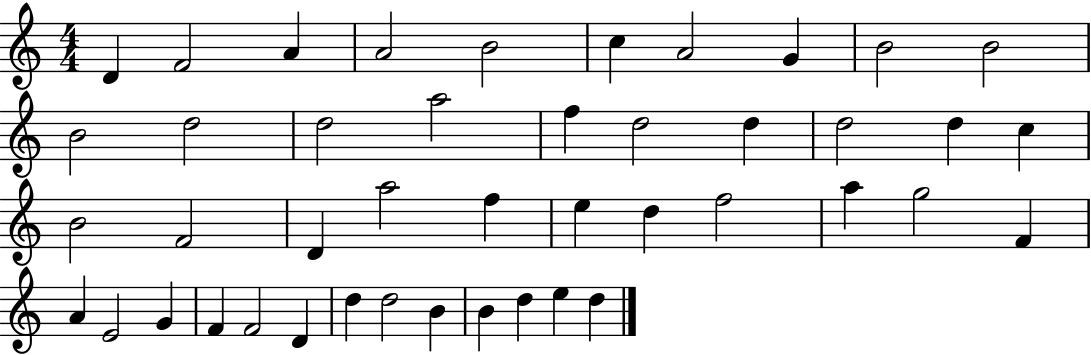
{
  \clef treble
  \numericTimeSignature
  \time 4/4
  \key c \major
  d'4 f'2 a'4 | a'2 b'2 | c''4 a'2 g'4 | b'2 b'2 | \break b'2 d''2 | d''2 a''2 | f''4 d''2 d''4 | d''2 d''4 c''4 | \break b'2 f'2 | d'4 a''2 f''4 | e''4 d''4 f''2 | a''4 g''2 f'4 | \break a'4 e'2 g'4 | f'4 f'2 d'4 | d''4 d''2 b'4 | b'4 d''4 e''4 d''4 | \break \bar "|."
}